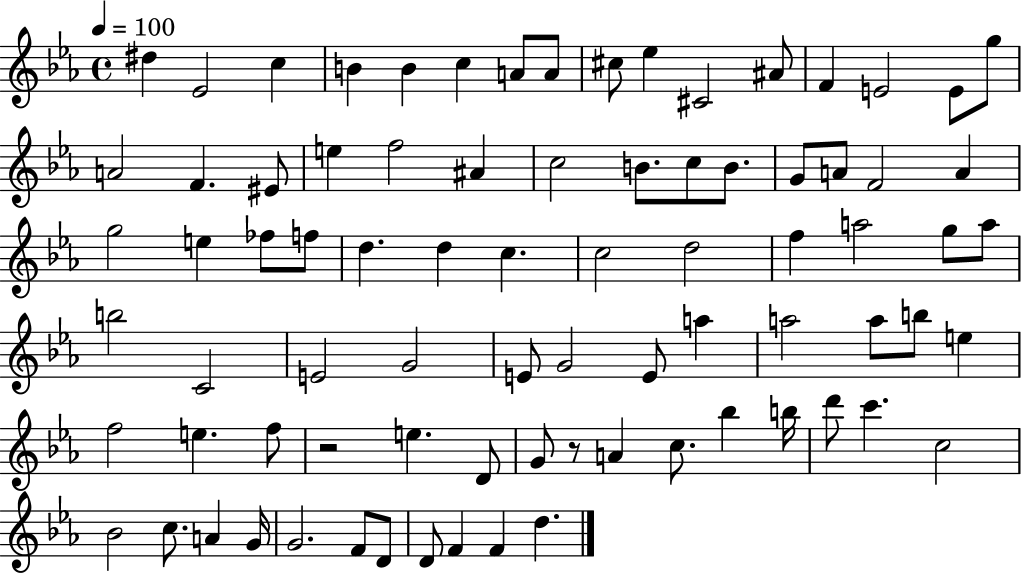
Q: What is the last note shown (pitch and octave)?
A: D5